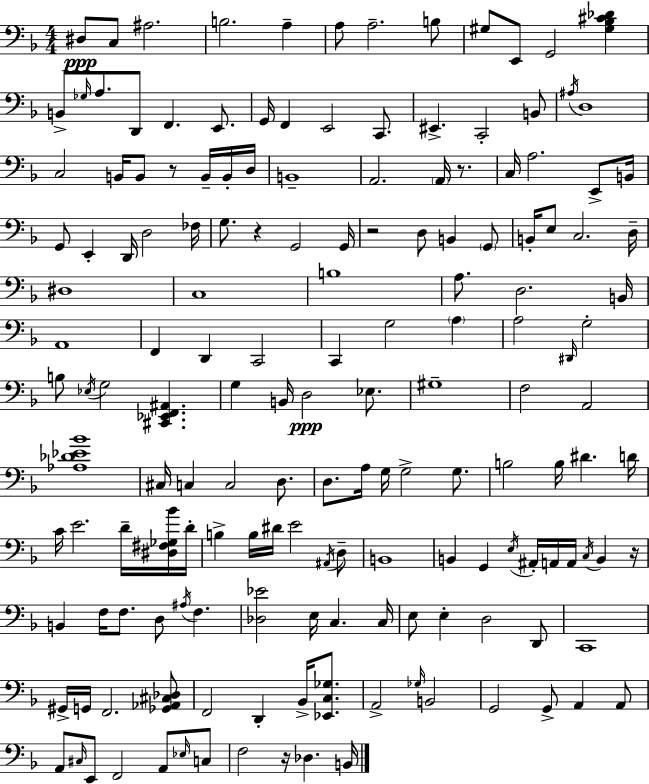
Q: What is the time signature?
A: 4/4